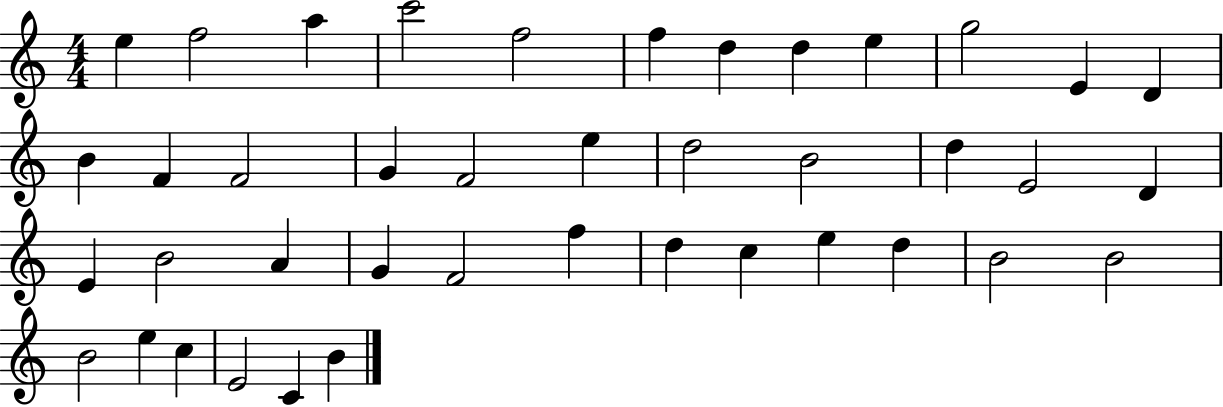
E5/q F5/h A5/q C6/h F5/h F5/q D5/q D5/q E5/q G5/h E4/q D4/q B4/q F4/q F4/h G4/q F4/h E5/q D5/h B4/h D5/q E4/h D4/q E4/q B4/h A4/q G4/q F4/h F5/q D5/q C5/q E5/q D5/q B4/h B4/h B4/h E5/q C5/q E4/h C4/q B4/q